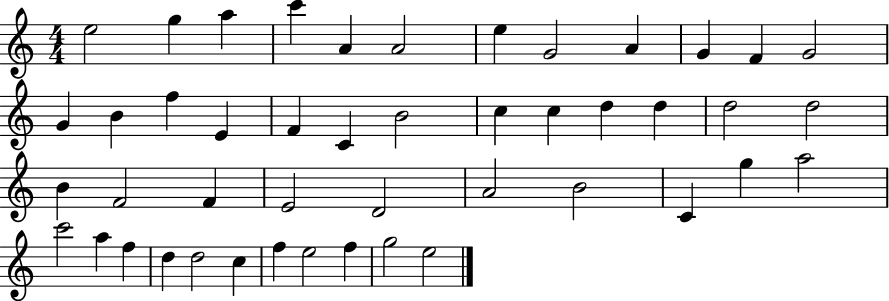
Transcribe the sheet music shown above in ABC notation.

X:1
T:
M:4/4
L:1/8
K:C
e4 g2 a2 | c'2 A2 A4 | e2 G4 A2 | G2 F2 G4 |
G2 B2 f2 E2 | F2 C2 B4 | c2 c2 d2 d2 | d4 d4 |
B2 F4 F2 | E4 D4 | A4 B4 | C2 g2 a4 |
c'4 a2 f2 | d2 d4 c2 | f2 e4 f2 | g4 e4 |]